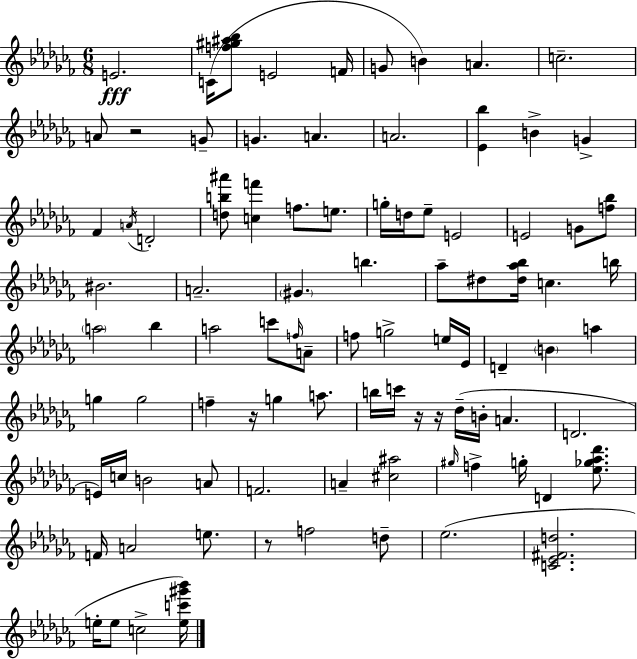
E4/h. C4/s [F5,G#5,A#5,Bb5]/e E4/h F4/s G4/e B4/q A4/q. C5/h. A4/e R/h G4/e G4/q. A4/q. A4/h. [Eb4,Bb5]/q B4/q G4/q Fb4/q {A4/s} D4/h [D5,B5,A#6]/e [C5,F6]/q F5/e. E5/e. G5/s D5/s Eb5/e E4/h E4/h G4/e [F5,Bb5]/e B#4/h. A4/h. G#4/q. B5/q. Ab5/e D#5/e [D#5,Ab5,Bb5]/s C5/q. B5/s A5/h Bb5/q A5/h C6/e {F5/s} A4/e F5/e G5/h E5/s Eb4/s D4/q B4/q A5/q G5/q G5/h F5/q R/s G5/q A5/e. B5/s C6/s R/s R/s Db5/s B4/s A4/q. D4/h. E4/s C5/s B4/h A4/e F4/h. A4/q [C#5,A#5]/h {G#5/s} F5/q G5/s D4/q [Eb5,Gb5,Ab5,Db6]/e. F4/s A4/h E5/e. R/e F5/h D5/e Eb5/h. [C4,Eb4,F#4,D5]/h. E5/s E5/e C5/h [E5,C6,G#6,Bb6]/s